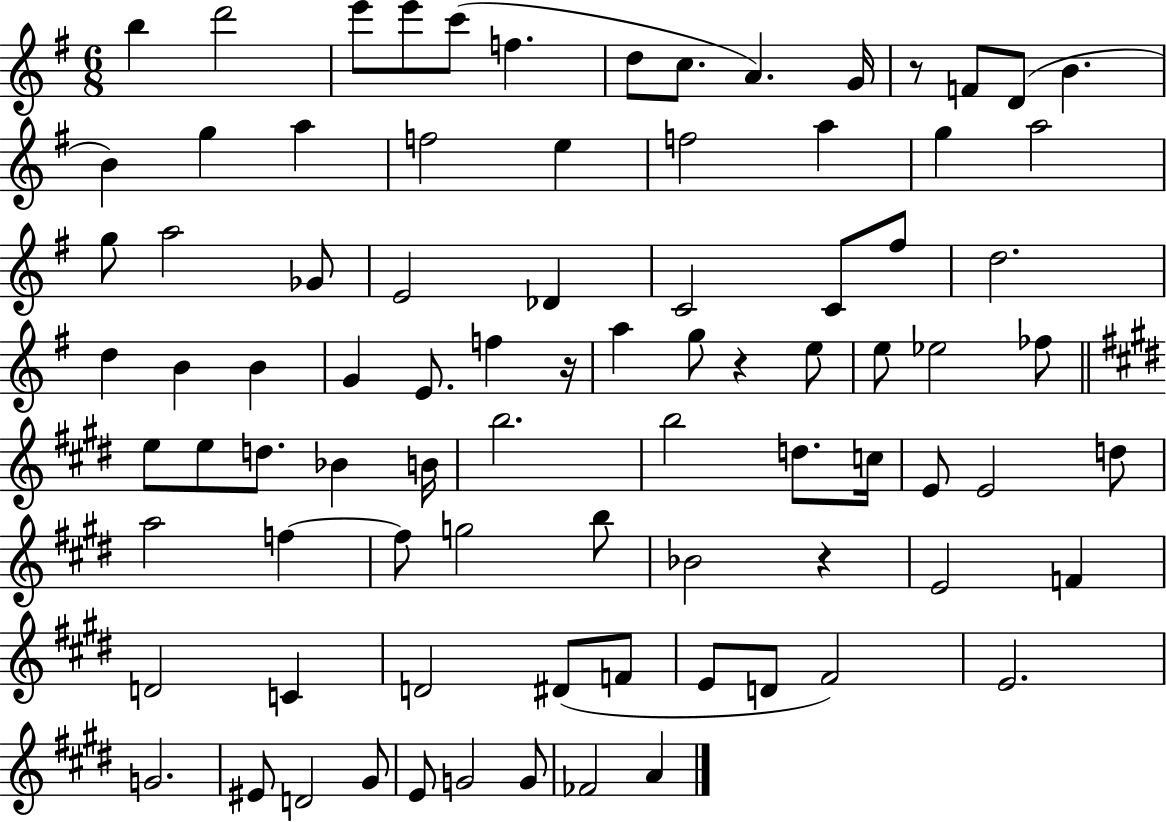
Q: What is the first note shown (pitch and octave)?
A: B5